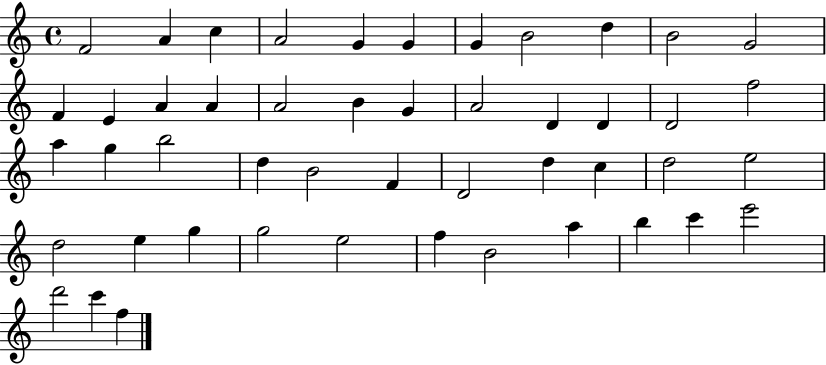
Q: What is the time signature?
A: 4/4